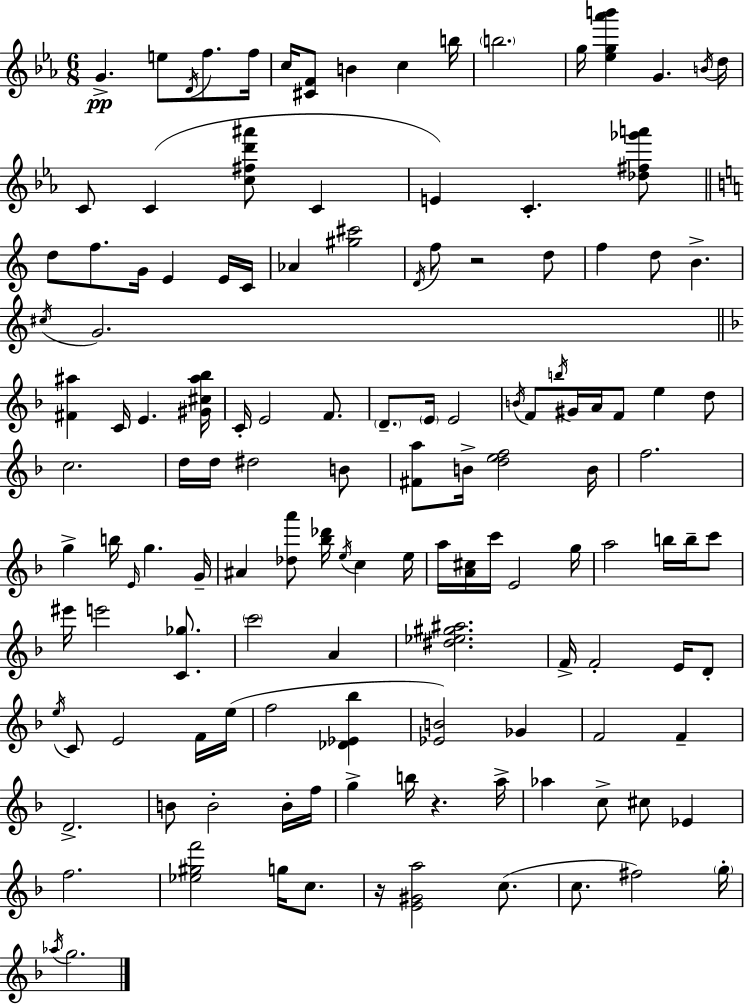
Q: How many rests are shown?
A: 3